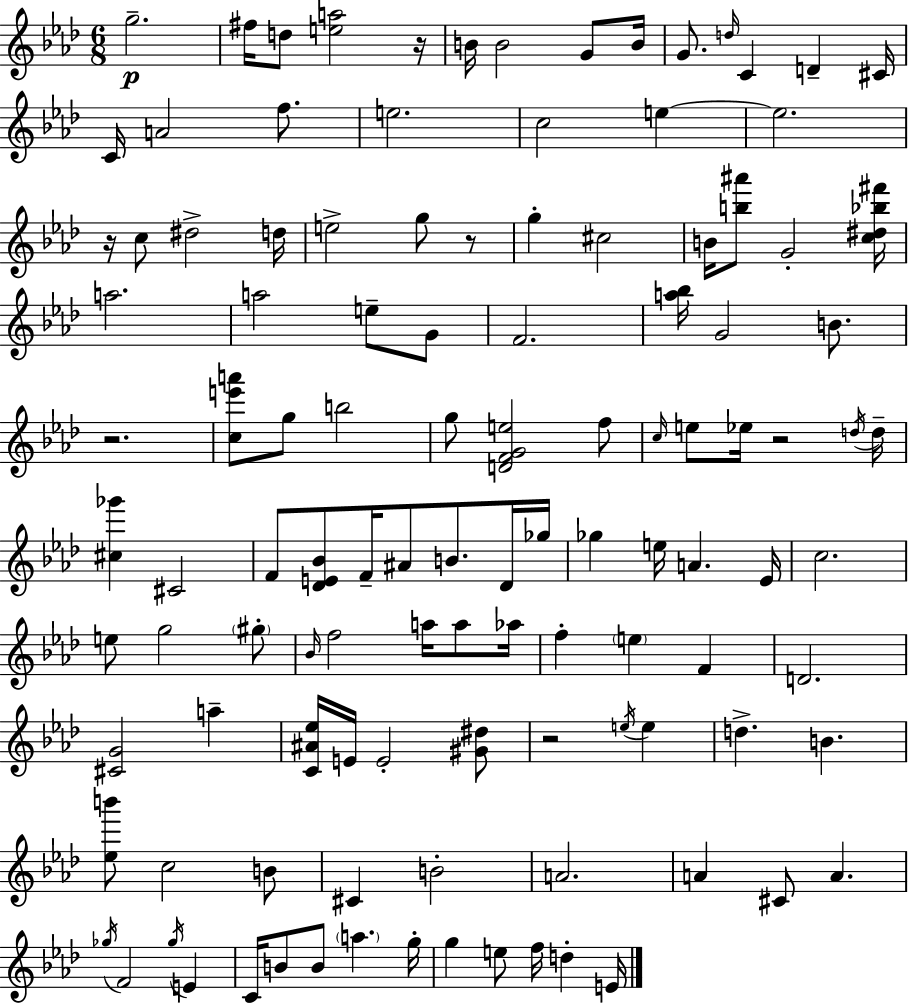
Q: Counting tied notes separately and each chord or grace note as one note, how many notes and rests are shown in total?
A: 115